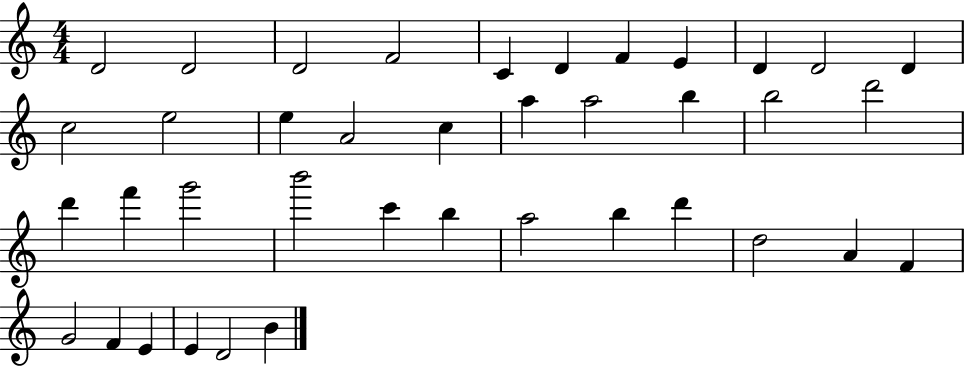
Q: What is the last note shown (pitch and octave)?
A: B4